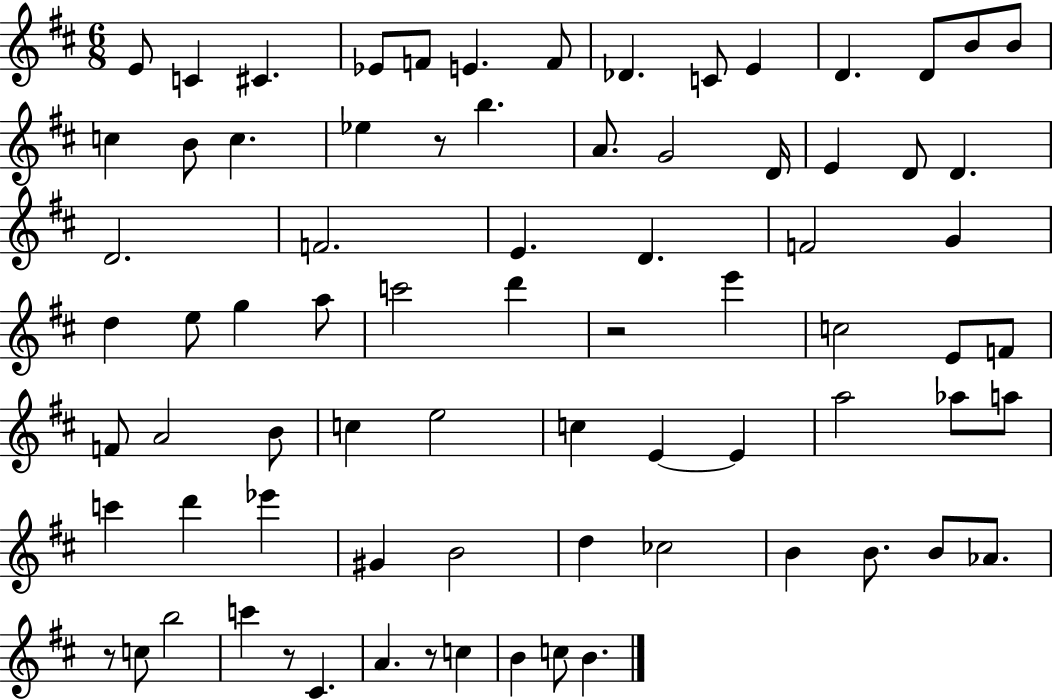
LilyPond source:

{
  \clef treble
  \numericTimeSignature
  \time 6/8
  \key d \major
  e'8 c'4 cis'4. | ees'8 f'8 e'4. f'8 | des'4. c'8 e'4 | d'4. d'8 b'8 b'8 | \break c''4 b'8 c''4. | ees''4 r8 b''4. | a'8. g'2 d'16 | e'4 d'8 d'4. | \break d'2. | f'2. | e'4. d'4. | f'2 g'4 | \break d''4 e''8 g''4 a''8 | c'''2 d'''4 | r2 e'''4 | c''2 e'8 f'8 | \break f'8 a'2 b'8 | c''4 e''2 | c''4 e'4~ e'4 | a''2 aes''8 a''8 | \break c'''4 d'''4 ees'''4 | gis'4 b'2 | d''4 ces''2 | b'4 b'8. b'8 aes'8. | \break r8 c''8 b''2 | c'''4 r8 cis'4. | a'4. r8 c''4 | b'4 c''8 b'4. | \break \bar "|."
}